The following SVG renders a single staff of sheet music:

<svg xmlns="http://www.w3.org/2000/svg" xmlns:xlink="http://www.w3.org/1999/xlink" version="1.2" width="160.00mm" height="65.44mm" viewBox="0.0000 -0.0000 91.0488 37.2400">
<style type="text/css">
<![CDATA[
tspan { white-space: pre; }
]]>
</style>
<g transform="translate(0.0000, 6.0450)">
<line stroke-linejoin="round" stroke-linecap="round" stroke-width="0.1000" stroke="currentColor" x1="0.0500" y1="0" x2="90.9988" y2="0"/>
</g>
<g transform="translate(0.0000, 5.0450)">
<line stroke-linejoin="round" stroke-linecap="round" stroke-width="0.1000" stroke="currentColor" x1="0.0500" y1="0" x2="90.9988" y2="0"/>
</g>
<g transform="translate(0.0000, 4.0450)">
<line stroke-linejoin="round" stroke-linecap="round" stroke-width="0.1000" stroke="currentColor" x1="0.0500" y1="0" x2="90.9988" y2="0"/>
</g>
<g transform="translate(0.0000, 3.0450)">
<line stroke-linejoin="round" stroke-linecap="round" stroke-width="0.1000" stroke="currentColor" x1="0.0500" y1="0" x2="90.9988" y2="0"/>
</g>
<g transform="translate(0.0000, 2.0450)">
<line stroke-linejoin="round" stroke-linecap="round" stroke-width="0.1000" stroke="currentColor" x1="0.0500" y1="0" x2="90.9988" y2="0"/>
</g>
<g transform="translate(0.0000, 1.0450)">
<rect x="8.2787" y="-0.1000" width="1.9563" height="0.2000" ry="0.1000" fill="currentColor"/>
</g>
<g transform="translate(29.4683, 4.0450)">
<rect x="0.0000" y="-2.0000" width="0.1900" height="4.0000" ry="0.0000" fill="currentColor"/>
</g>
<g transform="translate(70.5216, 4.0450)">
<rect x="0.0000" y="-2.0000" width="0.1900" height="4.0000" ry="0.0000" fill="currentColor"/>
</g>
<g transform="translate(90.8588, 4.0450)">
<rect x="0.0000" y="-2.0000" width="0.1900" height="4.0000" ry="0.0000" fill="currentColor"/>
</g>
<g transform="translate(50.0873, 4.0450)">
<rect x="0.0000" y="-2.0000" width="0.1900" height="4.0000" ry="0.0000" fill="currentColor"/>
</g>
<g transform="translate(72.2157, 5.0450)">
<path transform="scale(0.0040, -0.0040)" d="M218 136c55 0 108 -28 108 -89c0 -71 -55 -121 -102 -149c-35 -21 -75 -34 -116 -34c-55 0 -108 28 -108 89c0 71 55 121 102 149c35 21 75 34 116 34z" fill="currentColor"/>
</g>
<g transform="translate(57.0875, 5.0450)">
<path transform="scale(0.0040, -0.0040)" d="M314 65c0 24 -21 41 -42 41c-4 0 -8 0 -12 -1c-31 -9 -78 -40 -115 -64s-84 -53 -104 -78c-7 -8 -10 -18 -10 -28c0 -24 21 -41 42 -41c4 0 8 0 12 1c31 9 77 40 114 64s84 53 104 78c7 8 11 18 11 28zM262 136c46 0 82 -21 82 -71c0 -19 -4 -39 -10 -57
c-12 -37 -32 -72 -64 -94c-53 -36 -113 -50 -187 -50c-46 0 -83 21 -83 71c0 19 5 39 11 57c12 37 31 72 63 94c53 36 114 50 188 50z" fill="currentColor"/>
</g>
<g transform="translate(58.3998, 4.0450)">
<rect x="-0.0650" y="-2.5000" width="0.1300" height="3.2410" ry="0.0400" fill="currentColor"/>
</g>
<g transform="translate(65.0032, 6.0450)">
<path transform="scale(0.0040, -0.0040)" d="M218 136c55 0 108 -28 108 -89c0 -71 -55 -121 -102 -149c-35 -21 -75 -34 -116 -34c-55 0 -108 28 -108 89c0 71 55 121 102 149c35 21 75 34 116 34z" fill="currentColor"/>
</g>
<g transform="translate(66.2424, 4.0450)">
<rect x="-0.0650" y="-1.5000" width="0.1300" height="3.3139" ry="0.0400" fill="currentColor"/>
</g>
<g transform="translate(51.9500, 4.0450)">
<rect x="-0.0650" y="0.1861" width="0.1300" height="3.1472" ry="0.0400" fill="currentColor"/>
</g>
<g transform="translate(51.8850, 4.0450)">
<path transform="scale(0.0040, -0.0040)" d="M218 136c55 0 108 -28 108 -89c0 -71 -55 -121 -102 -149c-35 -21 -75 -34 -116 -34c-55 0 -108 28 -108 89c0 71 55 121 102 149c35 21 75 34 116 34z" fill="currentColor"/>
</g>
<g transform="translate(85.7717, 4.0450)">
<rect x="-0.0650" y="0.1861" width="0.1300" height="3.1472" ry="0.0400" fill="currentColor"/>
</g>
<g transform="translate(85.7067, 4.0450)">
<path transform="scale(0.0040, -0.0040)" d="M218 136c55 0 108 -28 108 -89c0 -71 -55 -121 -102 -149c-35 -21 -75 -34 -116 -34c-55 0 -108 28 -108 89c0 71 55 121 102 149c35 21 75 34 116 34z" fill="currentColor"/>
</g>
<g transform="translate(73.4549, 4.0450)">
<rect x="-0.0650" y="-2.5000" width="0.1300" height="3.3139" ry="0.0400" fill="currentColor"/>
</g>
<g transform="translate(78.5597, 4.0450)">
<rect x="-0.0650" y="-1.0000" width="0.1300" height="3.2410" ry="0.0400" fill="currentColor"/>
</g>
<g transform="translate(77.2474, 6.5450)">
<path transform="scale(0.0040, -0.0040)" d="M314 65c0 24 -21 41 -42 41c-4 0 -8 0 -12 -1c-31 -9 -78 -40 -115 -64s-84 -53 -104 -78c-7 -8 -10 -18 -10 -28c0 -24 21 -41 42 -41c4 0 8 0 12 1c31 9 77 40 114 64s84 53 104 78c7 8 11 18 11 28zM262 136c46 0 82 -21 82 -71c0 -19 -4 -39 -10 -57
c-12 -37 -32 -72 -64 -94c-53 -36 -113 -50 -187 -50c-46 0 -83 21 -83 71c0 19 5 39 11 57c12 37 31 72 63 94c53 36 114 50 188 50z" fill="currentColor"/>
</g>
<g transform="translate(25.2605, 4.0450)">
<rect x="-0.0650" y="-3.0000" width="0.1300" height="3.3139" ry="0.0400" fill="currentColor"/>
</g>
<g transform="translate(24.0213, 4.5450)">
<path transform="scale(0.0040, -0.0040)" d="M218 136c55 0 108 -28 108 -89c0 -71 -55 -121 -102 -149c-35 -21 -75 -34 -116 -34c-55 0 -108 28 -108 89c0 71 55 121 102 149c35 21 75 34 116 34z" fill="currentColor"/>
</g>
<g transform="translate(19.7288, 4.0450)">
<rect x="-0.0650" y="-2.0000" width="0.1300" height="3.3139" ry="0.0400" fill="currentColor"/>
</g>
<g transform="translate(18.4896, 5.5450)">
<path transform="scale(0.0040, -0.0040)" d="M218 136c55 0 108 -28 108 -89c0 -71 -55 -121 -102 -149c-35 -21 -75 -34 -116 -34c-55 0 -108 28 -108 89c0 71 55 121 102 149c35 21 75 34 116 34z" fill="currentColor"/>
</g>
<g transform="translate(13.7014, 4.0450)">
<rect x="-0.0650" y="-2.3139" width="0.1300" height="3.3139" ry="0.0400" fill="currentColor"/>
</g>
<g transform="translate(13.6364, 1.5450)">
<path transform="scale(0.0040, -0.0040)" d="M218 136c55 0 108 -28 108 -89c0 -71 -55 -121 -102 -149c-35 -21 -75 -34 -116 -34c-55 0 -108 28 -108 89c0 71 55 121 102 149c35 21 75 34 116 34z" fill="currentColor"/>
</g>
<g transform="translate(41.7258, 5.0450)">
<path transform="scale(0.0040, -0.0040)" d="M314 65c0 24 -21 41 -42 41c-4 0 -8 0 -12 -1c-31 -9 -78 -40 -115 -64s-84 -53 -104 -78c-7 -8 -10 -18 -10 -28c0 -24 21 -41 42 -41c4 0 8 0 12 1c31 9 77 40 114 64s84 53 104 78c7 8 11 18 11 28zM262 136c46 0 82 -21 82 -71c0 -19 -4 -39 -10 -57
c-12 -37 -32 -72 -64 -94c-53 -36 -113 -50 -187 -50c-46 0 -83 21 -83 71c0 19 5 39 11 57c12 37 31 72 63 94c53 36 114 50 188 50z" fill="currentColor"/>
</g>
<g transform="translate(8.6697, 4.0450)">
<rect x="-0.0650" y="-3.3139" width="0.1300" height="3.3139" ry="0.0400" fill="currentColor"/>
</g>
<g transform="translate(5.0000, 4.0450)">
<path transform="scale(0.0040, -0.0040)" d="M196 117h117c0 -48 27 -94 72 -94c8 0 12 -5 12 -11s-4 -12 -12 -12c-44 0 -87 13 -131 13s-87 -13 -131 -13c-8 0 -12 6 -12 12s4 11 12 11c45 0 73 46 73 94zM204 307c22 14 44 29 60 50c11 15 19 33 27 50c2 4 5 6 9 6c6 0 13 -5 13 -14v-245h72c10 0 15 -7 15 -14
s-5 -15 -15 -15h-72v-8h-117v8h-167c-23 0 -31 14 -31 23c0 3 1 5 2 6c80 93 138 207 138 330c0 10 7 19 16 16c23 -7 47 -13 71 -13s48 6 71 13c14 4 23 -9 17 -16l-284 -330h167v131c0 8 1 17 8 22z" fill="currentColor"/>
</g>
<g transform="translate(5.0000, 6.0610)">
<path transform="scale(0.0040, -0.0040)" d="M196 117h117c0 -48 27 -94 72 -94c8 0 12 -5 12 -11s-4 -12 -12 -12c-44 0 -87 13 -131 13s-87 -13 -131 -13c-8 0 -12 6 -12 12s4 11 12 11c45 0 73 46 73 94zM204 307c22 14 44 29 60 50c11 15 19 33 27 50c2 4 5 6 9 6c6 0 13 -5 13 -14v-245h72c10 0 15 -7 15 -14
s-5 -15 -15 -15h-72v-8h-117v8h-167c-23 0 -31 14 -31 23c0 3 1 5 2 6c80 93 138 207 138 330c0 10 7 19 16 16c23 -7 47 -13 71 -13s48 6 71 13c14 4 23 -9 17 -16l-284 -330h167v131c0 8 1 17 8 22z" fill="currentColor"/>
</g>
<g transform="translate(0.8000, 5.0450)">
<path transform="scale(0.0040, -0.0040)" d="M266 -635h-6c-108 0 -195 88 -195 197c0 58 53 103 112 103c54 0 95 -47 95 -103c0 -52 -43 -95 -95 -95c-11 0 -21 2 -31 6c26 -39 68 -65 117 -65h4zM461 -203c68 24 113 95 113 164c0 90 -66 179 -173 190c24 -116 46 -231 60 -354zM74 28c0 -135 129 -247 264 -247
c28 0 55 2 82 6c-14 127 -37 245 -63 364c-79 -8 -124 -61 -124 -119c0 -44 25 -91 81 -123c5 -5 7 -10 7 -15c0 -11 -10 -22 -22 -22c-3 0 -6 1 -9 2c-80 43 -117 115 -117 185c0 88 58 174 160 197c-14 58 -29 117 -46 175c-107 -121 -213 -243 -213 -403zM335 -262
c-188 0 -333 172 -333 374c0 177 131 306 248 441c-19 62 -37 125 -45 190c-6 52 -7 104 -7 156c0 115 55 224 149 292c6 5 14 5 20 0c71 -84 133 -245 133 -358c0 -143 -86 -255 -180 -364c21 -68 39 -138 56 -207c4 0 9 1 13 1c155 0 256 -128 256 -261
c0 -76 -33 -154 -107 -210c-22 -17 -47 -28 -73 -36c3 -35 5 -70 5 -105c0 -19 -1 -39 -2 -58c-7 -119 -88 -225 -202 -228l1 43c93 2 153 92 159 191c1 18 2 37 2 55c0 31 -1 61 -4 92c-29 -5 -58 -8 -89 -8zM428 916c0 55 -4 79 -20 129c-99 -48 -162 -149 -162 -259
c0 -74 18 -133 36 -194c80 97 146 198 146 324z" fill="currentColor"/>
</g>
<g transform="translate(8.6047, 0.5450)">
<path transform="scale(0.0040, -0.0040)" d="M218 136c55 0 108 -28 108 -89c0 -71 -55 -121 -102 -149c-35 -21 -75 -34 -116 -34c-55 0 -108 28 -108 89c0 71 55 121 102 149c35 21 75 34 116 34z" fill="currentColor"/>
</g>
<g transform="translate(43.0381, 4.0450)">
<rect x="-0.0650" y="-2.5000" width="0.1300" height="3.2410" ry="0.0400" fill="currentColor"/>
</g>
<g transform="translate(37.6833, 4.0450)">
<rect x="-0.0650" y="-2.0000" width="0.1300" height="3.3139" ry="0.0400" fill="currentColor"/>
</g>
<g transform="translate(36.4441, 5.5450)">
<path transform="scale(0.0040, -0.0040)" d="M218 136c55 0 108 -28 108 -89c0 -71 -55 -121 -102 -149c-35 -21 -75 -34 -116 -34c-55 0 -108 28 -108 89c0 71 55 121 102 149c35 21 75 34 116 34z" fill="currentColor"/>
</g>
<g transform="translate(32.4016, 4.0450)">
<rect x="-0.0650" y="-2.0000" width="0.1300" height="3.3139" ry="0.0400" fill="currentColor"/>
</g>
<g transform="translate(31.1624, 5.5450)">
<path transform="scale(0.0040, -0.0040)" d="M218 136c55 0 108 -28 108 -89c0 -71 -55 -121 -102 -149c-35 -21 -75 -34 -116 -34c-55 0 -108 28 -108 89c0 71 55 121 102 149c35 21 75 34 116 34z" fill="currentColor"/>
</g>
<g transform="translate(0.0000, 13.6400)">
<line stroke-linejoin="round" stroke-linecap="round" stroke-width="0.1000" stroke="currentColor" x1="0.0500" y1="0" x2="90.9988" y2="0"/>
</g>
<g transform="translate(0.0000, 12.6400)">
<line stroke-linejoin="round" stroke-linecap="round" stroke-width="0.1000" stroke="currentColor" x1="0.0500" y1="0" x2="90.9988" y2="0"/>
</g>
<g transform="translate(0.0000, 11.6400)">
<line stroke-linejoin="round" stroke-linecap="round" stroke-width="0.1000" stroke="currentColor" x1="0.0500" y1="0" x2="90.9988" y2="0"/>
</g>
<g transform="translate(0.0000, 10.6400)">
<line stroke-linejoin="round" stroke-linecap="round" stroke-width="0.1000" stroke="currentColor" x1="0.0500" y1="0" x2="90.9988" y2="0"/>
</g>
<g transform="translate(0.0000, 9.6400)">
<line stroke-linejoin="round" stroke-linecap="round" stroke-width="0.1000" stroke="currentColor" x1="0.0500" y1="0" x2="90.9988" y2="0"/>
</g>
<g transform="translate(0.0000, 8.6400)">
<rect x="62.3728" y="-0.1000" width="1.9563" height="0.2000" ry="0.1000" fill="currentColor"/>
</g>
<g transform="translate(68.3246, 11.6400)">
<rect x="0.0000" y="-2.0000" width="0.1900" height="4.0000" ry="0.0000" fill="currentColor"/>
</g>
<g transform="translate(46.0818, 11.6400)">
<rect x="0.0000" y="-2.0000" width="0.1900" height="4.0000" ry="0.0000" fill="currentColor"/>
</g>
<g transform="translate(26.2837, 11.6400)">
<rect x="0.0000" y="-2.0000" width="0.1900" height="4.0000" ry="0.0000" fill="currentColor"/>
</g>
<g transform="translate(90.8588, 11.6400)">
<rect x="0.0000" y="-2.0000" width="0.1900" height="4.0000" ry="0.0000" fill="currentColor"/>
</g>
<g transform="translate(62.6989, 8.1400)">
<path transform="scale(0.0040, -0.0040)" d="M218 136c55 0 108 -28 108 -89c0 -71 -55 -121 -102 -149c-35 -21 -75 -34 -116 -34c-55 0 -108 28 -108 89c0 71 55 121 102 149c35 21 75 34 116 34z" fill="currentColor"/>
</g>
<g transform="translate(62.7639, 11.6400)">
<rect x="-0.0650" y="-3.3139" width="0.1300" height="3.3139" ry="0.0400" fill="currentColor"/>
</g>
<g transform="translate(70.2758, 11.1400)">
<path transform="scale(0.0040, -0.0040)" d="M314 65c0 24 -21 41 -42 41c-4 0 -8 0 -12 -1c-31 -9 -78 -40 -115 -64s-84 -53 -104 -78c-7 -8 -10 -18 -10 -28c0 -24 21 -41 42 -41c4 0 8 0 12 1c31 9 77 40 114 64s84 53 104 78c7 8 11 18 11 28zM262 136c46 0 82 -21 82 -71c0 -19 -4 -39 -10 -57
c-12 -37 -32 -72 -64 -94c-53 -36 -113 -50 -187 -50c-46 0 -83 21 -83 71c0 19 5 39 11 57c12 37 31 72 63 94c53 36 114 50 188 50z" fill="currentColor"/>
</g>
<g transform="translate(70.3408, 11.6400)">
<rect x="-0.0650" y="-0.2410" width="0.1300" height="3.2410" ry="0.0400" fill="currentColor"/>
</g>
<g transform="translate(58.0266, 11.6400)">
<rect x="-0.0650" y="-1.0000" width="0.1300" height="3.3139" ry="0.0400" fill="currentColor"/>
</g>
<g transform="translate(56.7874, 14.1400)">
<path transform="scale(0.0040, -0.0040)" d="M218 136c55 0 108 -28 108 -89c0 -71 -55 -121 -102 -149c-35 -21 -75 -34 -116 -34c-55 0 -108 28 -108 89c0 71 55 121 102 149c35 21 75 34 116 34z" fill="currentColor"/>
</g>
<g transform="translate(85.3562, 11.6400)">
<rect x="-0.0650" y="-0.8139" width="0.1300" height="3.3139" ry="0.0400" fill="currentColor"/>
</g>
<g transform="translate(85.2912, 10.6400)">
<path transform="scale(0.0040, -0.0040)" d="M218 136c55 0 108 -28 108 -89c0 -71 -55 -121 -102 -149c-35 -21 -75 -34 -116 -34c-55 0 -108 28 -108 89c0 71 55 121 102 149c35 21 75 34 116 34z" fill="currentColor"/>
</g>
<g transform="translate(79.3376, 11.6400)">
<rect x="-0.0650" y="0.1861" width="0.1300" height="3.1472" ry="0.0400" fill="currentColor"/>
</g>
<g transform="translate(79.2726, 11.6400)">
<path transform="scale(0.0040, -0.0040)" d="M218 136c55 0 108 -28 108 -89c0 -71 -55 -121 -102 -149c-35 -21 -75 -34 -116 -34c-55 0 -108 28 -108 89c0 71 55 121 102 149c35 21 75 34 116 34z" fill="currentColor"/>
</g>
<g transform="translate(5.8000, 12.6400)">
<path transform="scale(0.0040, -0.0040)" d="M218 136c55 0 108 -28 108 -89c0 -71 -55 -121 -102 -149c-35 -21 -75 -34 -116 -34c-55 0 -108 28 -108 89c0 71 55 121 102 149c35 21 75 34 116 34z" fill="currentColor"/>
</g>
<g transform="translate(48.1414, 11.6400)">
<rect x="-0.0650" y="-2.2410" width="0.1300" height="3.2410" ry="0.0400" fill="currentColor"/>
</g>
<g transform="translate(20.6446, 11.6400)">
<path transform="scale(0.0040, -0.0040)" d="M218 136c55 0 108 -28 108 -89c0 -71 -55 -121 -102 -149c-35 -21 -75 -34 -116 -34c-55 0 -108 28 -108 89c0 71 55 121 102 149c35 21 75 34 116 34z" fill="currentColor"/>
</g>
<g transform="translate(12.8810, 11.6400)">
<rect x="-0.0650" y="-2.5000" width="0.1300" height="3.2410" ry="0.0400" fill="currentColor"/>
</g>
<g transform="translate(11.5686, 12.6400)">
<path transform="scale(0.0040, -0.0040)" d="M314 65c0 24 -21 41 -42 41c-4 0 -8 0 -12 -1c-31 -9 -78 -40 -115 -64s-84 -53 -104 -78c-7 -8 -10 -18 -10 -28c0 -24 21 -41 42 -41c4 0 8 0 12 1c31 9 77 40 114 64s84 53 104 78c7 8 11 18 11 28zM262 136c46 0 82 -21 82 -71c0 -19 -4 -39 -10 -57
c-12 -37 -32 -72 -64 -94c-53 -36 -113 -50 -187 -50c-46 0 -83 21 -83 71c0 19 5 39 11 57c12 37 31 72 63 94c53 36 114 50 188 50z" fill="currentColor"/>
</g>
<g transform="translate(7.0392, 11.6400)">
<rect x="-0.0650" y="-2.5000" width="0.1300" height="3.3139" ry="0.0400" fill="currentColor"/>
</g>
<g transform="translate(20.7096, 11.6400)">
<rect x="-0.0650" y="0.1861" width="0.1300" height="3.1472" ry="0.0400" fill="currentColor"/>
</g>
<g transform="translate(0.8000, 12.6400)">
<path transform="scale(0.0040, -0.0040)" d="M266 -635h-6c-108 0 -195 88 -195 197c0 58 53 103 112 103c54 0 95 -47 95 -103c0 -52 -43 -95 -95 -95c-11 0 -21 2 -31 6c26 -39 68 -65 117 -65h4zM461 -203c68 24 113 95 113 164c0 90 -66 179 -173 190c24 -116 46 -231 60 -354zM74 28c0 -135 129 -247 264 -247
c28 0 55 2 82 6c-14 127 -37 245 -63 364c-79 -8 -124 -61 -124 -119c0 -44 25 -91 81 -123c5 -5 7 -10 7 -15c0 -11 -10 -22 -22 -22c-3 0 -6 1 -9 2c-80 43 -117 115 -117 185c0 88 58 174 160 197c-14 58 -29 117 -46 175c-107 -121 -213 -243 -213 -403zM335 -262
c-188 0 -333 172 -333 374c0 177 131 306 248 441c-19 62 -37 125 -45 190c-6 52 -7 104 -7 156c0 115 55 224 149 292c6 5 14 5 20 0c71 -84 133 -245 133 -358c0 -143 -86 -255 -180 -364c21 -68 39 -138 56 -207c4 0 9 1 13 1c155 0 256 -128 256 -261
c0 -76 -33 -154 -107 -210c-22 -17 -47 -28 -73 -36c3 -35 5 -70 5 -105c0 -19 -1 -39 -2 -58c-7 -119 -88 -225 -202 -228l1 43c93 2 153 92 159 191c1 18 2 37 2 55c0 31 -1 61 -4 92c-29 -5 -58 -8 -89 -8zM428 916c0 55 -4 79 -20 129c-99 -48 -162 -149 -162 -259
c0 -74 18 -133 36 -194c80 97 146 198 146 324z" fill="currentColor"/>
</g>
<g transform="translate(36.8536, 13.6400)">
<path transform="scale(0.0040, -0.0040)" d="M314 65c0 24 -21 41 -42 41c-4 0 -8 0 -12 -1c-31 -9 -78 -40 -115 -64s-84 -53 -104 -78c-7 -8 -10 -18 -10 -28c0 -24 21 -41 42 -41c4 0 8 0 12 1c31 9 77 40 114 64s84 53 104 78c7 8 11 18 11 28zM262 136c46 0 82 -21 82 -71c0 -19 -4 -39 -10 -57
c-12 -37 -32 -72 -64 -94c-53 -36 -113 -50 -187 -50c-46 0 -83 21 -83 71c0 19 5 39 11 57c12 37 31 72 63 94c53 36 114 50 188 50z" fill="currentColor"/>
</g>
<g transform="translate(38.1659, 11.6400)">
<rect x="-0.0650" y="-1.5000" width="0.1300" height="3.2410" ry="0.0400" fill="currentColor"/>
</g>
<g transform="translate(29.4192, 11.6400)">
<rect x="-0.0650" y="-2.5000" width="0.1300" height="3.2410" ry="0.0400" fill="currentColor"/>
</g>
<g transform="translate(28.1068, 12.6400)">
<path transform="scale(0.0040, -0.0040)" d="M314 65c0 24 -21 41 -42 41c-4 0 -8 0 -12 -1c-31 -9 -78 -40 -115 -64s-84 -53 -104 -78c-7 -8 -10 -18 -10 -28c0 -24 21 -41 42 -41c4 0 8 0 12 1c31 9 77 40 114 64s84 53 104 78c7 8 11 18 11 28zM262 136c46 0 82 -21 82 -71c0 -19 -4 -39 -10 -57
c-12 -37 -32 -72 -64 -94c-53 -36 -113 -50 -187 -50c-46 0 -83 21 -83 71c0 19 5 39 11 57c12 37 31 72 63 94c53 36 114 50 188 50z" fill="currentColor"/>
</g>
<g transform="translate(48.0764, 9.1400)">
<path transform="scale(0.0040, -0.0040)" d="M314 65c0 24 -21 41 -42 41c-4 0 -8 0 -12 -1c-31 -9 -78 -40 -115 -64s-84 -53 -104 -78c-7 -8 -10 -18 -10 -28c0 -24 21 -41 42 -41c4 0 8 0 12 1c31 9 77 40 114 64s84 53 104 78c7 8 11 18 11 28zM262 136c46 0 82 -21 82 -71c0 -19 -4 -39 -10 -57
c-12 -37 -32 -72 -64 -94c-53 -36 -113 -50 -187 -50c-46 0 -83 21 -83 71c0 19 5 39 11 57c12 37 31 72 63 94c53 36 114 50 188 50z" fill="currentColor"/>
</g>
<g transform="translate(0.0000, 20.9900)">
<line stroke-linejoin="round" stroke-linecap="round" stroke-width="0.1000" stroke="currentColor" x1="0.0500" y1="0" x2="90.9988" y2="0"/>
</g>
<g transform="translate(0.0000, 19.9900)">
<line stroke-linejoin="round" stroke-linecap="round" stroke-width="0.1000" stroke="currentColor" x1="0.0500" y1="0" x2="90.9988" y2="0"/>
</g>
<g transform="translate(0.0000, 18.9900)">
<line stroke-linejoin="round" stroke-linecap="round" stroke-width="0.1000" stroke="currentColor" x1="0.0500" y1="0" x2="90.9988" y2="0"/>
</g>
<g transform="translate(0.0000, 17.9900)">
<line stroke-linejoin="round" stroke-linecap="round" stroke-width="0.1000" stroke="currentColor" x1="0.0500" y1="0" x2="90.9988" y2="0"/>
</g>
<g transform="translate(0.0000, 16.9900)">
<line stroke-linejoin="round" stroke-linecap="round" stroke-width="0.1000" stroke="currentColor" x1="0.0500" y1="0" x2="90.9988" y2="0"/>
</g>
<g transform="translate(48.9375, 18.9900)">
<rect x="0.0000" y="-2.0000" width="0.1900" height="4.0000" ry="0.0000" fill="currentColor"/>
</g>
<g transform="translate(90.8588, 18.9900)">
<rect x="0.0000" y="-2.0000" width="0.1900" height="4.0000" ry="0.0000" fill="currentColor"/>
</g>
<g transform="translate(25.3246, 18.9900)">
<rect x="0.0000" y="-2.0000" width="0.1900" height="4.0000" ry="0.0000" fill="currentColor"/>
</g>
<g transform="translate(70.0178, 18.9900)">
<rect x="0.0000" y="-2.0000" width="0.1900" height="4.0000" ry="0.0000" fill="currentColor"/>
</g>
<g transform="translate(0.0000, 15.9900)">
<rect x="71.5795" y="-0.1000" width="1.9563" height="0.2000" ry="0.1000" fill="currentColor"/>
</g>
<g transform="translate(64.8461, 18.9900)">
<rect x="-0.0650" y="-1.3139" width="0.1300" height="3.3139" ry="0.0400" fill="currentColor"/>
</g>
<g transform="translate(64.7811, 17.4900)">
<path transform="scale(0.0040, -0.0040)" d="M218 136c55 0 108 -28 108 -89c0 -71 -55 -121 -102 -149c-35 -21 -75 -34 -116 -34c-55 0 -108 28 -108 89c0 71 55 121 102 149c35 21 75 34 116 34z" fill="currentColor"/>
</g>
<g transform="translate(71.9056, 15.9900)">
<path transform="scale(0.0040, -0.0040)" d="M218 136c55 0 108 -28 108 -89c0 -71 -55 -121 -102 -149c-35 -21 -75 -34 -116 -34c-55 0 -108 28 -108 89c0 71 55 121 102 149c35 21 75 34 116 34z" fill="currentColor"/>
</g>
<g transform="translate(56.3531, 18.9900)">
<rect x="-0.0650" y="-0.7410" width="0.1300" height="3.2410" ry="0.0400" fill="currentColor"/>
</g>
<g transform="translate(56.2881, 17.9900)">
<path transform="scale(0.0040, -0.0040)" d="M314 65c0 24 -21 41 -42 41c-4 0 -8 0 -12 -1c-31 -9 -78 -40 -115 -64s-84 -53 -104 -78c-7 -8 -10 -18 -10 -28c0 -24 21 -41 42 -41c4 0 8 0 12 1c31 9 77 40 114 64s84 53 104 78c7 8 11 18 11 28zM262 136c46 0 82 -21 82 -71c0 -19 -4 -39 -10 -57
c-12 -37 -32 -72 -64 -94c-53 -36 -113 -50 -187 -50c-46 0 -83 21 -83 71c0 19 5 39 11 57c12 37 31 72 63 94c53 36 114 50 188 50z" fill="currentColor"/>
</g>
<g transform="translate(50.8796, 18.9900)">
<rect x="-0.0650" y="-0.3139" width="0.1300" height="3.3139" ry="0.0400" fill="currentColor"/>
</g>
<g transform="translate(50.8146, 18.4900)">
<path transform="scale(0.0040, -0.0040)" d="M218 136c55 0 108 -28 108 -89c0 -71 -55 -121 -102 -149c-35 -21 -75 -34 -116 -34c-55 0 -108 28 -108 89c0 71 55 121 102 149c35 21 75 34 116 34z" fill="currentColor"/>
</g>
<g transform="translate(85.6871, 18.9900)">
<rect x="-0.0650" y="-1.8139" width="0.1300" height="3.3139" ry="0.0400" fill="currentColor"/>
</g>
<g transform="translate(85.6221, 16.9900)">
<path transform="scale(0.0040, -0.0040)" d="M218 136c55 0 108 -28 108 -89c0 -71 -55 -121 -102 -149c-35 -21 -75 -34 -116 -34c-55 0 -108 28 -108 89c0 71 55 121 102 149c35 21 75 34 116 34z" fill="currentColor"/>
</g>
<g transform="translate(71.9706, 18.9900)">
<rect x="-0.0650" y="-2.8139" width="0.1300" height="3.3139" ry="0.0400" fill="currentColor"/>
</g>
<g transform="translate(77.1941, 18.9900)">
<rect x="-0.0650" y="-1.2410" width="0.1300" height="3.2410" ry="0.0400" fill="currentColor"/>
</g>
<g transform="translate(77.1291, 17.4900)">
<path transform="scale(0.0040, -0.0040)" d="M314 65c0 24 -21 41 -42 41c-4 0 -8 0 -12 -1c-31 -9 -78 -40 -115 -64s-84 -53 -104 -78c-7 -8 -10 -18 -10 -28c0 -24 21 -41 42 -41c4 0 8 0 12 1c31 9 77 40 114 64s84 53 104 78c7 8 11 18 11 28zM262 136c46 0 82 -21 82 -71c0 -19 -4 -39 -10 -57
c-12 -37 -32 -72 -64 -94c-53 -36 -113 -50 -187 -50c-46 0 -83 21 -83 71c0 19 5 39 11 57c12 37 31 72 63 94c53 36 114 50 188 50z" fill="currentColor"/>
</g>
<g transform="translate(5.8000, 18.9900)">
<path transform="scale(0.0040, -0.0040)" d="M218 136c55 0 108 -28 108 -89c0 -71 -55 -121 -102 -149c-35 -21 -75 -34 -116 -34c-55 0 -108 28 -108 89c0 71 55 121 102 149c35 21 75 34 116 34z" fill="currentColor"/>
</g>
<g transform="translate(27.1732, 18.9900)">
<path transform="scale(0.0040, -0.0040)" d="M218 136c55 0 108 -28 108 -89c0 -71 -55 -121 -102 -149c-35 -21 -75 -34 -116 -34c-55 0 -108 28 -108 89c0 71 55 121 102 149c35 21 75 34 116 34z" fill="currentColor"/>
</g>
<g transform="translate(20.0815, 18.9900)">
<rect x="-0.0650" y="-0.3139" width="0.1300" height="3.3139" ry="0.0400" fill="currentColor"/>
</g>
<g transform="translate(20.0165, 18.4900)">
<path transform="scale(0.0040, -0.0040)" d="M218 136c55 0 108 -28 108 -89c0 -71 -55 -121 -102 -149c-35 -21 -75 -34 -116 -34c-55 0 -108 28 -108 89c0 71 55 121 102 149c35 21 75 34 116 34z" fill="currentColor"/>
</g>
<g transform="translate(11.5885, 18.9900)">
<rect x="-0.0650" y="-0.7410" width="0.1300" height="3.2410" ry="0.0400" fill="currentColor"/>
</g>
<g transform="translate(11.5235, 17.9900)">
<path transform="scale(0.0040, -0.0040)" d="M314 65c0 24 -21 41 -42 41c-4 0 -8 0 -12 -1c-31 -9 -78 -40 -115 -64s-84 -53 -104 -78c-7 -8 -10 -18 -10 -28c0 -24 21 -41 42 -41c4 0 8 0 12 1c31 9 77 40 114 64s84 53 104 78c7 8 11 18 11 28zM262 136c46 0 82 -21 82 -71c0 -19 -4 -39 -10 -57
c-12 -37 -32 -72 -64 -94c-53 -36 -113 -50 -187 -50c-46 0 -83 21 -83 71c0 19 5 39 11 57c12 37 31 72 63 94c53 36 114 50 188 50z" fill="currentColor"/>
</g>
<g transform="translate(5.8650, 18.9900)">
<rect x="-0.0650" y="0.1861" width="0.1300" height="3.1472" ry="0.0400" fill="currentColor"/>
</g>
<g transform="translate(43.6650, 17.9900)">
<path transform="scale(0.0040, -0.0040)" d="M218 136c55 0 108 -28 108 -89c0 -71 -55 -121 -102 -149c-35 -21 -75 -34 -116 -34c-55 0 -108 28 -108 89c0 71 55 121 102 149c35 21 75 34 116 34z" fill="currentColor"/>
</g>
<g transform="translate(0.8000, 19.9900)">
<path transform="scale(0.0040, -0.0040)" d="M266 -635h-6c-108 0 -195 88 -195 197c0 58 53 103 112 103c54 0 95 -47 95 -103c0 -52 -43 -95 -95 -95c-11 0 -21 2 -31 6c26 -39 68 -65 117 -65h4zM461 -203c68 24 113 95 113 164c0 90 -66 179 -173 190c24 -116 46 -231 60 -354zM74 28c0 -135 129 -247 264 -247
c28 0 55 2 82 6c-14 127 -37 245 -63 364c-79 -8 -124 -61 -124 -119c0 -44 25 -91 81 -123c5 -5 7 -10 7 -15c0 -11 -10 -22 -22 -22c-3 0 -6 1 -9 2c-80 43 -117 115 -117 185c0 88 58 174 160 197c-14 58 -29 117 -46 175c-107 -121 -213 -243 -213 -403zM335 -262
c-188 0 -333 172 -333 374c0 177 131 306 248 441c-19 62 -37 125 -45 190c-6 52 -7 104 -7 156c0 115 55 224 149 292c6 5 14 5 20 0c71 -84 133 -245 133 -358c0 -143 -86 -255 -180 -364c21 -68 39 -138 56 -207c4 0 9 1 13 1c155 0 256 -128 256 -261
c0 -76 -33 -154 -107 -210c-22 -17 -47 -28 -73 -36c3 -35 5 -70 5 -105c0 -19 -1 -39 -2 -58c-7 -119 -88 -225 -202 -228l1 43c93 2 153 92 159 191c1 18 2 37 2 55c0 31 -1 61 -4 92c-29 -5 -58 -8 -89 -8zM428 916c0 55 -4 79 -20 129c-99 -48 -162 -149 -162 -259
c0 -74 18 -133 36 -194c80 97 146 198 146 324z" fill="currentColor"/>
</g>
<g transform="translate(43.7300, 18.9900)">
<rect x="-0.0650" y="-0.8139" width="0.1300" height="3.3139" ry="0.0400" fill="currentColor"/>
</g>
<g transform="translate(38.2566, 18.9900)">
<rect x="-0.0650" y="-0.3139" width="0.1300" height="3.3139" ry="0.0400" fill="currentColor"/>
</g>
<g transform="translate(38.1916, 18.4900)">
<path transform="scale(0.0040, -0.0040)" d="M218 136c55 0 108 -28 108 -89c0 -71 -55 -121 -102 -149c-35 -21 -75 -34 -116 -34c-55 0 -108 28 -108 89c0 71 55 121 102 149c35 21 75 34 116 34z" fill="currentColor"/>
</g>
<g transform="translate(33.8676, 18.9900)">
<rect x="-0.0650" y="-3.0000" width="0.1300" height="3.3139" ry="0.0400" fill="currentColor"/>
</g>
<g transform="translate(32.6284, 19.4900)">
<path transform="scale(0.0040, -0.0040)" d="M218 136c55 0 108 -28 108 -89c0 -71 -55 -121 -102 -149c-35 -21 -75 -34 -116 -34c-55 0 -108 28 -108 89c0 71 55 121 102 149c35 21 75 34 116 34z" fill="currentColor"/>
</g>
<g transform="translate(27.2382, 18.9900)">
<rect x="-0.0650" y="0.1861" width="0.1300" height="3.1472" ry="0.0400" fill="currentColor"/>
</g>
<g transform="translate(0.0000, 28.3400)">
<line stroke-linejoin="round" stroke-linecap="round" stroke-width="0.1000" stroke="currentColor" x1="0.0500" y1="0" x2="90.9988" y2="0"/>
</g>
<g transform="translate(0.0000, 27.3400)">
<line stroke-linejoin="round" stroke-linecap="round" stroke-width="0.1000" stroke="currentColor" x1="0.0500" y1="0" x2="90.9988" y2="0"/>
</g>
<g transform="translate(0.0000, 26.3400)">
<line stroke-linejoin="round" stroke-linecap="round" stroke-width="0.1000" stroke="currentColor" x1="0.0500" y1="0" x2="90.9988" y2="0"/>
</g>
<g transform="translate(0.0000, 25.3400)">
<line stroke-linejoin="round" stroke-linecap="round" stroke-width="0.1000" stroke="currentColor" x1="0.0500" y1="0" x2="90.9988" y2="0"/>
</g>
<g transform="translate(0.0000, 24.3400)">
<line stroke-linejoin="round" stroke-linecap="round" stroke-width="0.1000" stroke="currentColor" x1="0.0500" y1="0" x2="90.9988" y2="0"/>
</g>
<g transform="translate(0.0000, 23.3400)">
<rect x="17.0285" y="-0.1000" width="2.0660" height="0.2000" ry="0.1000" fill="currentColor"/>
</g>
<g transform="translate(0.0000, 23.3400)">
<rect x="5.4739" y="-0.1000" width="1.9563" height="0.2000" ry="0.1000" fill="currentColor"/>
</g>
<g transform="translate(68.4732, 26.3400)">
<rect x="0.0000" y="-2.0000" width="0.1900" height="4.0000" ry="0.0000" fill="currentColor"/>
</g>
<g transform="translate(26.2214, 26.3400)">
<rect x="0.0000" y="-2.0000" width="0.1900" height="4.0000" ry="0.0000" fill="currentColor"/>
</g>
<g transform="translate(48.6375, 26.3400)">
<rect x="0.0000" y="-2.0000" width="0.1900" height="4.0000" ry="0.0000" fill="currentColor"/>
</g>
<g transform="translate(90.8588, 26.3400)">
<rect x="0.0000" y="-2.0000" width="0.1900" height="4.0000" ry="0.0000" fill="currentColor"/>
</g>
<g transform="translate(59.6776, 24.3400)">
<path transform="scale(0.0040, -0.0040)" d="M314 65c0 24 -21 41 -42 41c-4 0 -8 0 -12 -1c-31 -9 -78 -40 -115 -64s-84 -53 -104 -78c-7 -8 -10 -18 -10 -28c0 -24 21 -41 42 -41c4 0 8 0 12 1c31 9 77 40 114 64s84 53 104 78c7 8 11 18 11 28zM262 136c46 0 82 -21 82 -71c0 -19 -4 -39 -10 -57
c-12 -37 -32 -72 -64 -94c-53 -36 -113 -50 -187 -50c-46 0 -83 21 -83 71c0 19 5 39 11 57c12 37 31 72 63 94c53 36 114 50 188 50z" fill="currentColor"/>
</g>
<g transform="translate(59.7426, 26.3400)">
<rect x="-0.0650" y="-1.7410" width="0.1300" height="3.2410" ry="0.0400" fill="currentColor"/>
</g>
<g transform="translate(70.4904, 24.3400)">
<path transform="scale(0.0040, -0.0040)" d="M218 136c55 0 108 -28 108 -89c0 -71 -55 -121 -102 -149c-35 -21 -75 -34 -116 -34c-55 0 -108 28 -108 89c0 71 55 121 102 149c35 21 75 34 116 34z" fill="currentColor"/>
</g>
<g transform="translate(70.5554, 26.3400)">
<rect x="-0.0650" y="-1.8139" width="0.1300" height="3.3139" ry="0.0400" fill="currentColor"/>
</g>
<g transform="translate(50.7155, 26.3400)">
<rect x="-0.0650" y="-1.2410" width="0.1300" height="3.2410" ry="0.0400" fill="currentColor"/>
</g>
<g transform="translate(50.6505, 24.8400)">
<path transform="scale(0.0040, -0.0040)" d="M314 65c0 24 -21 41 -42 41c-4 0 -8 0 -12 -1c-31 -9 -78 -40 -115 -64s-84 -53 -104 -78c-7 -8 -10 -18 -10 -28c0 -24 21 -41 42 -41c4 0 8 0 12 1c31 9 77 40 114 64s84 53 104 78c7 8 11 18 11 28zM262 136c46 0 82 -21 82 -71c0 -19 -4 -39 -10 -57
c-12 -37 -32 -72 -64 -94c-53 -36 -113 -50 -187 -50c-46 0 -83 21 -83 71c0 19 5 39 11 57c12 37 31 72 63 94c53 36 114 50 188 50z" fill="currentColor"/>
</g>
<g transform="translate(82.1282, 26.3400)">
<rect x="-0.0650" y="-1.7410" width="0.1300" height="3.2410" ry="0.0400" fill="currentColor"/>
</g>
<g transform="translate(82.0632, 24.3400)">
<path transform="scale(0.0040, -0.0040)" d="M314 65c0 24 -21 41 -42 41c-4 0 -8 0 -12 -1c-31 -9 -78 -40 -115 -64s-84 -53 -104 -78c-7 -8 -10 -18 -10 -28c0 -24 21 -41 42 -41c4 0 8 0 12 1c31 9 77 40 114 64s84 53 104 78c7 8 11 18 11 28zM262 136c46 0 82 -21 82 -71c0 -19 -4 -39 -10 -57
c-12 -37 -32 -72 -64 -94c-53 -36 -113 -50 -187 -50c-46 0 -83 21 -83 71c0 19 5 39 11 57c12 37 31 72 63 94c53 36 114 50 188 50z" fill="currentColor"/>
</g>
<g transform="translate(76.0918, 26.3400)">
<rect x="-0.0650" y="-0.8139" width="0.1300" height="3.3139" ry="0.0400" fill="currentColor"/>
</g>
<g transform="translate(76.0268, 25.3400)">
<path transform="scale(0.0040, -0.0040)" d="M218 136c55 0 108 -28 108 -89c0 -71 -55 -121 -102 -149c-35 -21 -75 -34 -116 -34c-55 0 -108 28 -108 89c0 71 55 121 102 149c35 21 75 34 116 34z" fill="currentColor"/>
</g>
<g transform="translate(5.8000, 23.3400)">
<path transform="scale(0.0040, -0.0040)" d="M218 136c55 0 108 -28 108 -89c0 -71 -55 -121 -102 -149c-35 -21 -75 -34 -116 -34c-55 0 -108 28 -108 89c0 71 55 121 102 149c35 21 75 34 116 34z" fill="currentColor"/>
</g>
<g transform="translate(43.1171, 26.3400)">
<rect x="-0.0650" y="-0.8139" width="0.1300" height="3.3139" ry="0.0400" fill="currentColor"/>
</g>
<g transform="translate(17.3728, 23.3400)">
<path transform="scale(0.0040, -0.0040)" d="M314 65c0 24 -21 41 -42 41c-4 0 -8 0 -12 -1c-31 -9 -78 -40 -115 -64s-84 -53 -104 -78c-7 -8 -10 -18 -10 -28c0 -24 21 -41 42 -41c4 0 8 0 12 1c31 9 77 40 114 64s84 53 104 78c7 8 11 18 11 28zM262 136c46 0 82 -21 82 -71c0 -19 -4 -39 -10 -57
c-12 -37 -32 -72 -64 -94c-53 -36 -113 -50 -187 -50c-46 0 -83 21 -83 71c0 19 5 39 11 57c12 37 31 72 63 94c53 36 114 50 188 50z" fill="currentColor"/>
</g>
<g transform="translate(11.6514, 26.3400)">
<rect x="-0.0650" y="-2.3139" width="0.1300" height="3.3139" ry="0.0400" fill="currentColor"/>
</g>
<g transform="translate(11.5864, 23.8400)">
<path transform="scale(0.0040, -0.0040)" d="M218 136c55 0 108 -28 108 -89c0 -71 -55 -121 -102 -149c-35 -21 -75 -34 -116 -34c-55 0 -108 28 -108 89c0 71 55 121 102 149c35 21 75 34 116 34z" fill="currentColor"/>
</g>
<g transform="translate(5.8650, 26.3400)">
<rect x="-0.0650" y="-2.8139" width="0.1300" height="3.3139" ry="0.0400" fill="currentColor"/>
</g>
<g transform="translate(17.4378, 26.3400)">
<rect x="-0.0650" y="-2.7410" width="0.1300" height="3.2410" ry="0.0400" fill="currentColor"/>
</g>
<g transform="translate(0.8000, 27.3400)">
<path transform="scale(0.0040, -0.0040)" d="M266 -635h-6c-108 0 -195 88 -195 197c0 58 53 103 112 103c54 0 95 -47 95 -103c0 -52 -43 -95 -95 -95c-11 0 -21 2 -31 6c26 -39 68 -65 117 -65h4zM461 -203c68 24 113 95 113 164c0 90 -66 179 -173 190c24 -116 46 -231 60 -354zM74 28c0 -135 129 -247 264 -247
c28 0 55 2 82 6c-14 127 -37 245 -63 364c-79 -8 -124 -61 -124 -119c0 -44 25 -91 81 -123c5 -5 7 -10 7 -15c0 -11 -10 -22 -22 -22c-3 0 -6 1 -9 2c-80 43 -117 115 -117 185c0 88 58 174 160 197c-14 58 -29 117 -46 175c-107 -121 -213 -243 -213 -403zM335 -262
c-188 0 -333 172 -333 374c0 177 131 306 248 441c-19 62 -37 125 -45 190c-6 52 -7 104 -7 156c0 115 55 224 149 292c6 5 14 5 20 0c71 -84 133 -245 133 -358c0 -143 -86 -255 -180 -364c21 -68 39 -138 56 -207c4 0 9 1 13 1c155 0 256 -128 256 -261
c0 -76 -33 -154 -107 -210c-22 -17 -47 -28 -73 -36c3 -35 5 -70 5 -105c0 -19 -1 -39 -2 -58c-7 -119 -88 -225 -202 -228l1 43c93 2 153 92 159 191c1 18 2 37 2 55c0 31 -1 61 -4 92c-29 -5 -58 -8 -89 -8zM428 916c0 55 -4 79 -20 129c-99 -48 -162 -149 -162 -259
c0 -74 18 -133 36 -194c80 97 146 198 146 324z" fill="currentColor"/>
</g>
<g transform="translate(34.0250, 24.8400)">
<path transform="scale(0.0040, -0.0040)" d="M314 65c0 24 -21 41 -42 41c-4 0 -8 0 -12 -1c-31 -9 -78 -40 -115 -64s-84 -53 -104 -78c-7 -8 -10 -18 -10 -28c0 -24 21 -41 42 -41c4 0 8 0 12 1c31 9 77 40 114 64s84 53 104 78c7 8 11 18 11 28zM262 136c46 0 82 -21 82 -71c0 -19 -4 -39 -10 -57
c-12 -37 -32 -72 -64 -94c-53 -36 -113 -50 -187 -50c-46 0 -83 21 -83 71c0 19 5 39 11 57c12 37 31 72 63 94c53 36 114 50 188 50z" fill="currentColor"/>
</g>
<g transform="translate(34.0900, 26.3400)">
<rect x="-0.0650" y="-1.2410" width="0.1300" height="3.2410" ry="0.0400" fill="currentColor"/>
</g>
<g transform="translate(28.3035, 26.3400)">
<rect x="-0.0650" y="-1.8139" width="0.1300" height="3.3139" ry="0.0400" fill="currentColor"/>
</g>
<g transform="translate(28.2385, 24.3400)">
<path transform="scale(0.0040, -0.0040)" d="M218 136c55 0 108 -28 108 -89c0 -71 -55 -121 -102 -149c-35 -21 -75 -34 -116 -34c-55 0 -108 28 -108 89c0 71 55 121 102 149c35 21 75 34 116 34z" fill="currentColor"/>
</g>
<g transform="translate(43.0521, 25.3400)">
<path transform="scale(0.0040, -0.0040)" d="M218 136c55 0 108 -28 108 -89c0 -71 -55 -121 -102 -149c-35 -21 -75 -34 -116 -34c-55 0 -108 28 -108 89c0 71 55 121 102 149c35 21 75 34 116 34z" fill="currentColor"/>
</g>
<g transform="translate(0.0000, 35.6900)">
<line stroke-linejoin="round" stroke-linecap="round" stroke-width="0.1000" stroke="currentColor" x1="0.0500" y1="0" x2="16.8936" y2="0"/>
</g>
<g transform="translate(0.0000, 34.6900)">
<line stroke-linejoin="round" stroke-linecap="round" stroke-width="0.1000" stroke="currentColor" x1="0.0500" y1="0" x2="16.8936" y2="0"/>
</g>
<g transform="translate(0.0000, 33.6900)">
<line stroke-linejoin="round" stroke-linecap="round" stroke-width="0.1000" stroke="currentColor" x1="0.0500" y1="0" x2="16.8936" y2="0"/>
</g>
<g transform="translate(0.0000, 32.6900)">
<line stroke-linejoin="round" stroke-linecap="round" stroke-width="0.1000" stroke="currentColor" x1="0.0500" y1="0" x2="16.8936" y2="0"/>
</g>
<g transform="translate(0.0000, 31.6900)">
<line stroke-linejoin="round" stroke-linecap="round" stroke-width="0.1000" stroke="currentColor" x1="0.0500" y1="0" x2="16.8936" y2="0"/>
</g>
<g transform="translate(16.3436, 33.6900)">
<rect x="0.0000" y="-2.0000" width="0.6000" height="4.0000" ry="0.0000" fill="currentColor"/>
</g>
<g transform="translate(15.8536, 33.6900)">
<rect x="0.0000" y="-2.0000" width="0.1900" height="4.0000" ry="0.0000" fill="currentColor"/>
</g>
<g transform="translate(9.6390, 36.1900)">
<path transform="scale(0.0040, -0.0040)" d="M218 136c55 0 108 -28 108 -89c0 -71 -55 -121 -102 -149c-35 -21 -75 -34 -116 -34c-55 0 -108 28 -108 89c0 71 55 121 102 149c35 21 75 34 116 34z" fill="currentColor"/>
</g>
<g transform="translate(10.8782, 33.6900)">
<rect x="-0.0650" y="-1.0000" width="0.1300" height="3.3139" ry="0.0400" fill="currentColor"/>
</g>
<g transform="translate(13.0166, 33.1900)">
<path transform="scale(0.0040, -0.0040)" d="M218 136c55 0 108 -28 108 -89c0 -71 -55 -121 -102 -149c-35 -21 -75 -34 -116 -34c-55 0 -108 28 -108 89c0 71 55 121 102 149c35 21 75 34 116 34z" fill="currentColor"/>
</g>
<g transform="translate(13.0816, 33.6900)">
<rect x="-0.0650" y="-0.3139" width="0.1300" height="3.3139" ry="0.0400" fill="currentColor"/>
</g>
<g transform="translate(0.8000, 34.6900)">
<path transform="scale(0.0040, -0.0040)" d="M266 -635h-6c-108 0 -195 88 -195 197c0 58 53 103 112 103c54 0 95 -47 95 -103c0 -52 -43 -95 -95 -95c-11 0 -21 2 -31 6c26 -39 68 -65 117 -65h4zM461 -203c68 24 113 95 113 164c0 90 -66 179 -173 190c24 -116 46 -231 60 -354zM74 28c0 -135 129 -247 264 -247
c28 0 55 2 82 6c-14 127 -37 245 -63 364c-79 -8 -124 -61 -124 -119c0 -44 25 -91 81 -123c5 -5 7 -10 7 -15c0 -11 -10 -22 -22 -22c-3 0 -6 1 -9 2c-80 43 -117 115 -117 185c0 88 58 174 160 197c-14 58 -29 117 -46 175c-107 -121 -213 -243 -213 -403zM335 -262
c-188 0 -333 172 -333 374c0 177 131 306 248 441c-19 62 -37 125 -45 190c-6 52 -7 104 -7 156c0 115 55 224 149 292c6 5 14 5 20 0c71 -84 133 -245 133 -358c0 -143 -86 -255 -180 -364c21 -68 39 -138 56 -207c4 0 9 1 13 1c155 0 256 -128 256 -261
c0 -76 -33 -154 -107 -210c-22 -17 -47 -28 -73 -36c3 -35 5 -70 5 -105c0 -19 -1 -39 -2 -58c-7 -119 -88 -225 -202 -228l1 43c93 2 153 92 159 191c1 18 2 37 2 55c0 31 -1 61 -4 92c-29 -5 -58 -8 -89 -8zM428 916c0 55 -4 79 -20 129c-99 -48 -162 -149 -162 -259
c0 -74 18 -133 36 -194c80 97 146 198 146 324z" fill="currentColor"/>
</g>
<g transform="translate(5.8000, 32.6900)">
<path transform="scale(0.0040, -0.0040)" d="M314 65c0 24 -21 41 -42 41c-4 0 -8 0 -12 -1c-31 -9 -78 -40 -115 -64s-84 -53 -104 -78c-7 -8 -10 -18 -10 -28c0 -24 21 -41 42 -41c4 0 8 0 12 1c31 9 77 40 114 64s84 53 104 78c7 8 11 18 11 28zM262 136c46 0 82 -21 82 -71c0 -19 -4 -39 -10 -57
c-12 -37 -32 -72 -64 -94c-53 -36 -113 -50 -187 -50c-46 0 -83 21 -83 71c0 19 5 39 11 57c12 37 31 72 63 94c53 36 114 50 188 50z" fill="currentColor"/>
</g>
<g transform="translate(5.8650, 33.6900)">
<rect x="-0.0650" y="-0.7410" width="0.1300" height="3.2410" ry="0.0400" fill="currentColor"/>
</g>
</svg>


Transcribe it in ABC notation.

X:1
T:
M:4/4
L:1/8
K:C
b2 g2 F2 A2 | F2 F2 G4 | B2 G4 E2 | G2 D4 B2 |
G2 G4 B2 | G4 E4 | g4 D2 b2 | c4 B2 d2 |
B2 d4 c2 | B2 A2 c2 d2 | c2 d4 e2 | a2 e4 f2 |
a2 g2 a4 | f2 e4 d2 | e4 f4 | f2 d2 f4 |
d4 D2 c2 |]